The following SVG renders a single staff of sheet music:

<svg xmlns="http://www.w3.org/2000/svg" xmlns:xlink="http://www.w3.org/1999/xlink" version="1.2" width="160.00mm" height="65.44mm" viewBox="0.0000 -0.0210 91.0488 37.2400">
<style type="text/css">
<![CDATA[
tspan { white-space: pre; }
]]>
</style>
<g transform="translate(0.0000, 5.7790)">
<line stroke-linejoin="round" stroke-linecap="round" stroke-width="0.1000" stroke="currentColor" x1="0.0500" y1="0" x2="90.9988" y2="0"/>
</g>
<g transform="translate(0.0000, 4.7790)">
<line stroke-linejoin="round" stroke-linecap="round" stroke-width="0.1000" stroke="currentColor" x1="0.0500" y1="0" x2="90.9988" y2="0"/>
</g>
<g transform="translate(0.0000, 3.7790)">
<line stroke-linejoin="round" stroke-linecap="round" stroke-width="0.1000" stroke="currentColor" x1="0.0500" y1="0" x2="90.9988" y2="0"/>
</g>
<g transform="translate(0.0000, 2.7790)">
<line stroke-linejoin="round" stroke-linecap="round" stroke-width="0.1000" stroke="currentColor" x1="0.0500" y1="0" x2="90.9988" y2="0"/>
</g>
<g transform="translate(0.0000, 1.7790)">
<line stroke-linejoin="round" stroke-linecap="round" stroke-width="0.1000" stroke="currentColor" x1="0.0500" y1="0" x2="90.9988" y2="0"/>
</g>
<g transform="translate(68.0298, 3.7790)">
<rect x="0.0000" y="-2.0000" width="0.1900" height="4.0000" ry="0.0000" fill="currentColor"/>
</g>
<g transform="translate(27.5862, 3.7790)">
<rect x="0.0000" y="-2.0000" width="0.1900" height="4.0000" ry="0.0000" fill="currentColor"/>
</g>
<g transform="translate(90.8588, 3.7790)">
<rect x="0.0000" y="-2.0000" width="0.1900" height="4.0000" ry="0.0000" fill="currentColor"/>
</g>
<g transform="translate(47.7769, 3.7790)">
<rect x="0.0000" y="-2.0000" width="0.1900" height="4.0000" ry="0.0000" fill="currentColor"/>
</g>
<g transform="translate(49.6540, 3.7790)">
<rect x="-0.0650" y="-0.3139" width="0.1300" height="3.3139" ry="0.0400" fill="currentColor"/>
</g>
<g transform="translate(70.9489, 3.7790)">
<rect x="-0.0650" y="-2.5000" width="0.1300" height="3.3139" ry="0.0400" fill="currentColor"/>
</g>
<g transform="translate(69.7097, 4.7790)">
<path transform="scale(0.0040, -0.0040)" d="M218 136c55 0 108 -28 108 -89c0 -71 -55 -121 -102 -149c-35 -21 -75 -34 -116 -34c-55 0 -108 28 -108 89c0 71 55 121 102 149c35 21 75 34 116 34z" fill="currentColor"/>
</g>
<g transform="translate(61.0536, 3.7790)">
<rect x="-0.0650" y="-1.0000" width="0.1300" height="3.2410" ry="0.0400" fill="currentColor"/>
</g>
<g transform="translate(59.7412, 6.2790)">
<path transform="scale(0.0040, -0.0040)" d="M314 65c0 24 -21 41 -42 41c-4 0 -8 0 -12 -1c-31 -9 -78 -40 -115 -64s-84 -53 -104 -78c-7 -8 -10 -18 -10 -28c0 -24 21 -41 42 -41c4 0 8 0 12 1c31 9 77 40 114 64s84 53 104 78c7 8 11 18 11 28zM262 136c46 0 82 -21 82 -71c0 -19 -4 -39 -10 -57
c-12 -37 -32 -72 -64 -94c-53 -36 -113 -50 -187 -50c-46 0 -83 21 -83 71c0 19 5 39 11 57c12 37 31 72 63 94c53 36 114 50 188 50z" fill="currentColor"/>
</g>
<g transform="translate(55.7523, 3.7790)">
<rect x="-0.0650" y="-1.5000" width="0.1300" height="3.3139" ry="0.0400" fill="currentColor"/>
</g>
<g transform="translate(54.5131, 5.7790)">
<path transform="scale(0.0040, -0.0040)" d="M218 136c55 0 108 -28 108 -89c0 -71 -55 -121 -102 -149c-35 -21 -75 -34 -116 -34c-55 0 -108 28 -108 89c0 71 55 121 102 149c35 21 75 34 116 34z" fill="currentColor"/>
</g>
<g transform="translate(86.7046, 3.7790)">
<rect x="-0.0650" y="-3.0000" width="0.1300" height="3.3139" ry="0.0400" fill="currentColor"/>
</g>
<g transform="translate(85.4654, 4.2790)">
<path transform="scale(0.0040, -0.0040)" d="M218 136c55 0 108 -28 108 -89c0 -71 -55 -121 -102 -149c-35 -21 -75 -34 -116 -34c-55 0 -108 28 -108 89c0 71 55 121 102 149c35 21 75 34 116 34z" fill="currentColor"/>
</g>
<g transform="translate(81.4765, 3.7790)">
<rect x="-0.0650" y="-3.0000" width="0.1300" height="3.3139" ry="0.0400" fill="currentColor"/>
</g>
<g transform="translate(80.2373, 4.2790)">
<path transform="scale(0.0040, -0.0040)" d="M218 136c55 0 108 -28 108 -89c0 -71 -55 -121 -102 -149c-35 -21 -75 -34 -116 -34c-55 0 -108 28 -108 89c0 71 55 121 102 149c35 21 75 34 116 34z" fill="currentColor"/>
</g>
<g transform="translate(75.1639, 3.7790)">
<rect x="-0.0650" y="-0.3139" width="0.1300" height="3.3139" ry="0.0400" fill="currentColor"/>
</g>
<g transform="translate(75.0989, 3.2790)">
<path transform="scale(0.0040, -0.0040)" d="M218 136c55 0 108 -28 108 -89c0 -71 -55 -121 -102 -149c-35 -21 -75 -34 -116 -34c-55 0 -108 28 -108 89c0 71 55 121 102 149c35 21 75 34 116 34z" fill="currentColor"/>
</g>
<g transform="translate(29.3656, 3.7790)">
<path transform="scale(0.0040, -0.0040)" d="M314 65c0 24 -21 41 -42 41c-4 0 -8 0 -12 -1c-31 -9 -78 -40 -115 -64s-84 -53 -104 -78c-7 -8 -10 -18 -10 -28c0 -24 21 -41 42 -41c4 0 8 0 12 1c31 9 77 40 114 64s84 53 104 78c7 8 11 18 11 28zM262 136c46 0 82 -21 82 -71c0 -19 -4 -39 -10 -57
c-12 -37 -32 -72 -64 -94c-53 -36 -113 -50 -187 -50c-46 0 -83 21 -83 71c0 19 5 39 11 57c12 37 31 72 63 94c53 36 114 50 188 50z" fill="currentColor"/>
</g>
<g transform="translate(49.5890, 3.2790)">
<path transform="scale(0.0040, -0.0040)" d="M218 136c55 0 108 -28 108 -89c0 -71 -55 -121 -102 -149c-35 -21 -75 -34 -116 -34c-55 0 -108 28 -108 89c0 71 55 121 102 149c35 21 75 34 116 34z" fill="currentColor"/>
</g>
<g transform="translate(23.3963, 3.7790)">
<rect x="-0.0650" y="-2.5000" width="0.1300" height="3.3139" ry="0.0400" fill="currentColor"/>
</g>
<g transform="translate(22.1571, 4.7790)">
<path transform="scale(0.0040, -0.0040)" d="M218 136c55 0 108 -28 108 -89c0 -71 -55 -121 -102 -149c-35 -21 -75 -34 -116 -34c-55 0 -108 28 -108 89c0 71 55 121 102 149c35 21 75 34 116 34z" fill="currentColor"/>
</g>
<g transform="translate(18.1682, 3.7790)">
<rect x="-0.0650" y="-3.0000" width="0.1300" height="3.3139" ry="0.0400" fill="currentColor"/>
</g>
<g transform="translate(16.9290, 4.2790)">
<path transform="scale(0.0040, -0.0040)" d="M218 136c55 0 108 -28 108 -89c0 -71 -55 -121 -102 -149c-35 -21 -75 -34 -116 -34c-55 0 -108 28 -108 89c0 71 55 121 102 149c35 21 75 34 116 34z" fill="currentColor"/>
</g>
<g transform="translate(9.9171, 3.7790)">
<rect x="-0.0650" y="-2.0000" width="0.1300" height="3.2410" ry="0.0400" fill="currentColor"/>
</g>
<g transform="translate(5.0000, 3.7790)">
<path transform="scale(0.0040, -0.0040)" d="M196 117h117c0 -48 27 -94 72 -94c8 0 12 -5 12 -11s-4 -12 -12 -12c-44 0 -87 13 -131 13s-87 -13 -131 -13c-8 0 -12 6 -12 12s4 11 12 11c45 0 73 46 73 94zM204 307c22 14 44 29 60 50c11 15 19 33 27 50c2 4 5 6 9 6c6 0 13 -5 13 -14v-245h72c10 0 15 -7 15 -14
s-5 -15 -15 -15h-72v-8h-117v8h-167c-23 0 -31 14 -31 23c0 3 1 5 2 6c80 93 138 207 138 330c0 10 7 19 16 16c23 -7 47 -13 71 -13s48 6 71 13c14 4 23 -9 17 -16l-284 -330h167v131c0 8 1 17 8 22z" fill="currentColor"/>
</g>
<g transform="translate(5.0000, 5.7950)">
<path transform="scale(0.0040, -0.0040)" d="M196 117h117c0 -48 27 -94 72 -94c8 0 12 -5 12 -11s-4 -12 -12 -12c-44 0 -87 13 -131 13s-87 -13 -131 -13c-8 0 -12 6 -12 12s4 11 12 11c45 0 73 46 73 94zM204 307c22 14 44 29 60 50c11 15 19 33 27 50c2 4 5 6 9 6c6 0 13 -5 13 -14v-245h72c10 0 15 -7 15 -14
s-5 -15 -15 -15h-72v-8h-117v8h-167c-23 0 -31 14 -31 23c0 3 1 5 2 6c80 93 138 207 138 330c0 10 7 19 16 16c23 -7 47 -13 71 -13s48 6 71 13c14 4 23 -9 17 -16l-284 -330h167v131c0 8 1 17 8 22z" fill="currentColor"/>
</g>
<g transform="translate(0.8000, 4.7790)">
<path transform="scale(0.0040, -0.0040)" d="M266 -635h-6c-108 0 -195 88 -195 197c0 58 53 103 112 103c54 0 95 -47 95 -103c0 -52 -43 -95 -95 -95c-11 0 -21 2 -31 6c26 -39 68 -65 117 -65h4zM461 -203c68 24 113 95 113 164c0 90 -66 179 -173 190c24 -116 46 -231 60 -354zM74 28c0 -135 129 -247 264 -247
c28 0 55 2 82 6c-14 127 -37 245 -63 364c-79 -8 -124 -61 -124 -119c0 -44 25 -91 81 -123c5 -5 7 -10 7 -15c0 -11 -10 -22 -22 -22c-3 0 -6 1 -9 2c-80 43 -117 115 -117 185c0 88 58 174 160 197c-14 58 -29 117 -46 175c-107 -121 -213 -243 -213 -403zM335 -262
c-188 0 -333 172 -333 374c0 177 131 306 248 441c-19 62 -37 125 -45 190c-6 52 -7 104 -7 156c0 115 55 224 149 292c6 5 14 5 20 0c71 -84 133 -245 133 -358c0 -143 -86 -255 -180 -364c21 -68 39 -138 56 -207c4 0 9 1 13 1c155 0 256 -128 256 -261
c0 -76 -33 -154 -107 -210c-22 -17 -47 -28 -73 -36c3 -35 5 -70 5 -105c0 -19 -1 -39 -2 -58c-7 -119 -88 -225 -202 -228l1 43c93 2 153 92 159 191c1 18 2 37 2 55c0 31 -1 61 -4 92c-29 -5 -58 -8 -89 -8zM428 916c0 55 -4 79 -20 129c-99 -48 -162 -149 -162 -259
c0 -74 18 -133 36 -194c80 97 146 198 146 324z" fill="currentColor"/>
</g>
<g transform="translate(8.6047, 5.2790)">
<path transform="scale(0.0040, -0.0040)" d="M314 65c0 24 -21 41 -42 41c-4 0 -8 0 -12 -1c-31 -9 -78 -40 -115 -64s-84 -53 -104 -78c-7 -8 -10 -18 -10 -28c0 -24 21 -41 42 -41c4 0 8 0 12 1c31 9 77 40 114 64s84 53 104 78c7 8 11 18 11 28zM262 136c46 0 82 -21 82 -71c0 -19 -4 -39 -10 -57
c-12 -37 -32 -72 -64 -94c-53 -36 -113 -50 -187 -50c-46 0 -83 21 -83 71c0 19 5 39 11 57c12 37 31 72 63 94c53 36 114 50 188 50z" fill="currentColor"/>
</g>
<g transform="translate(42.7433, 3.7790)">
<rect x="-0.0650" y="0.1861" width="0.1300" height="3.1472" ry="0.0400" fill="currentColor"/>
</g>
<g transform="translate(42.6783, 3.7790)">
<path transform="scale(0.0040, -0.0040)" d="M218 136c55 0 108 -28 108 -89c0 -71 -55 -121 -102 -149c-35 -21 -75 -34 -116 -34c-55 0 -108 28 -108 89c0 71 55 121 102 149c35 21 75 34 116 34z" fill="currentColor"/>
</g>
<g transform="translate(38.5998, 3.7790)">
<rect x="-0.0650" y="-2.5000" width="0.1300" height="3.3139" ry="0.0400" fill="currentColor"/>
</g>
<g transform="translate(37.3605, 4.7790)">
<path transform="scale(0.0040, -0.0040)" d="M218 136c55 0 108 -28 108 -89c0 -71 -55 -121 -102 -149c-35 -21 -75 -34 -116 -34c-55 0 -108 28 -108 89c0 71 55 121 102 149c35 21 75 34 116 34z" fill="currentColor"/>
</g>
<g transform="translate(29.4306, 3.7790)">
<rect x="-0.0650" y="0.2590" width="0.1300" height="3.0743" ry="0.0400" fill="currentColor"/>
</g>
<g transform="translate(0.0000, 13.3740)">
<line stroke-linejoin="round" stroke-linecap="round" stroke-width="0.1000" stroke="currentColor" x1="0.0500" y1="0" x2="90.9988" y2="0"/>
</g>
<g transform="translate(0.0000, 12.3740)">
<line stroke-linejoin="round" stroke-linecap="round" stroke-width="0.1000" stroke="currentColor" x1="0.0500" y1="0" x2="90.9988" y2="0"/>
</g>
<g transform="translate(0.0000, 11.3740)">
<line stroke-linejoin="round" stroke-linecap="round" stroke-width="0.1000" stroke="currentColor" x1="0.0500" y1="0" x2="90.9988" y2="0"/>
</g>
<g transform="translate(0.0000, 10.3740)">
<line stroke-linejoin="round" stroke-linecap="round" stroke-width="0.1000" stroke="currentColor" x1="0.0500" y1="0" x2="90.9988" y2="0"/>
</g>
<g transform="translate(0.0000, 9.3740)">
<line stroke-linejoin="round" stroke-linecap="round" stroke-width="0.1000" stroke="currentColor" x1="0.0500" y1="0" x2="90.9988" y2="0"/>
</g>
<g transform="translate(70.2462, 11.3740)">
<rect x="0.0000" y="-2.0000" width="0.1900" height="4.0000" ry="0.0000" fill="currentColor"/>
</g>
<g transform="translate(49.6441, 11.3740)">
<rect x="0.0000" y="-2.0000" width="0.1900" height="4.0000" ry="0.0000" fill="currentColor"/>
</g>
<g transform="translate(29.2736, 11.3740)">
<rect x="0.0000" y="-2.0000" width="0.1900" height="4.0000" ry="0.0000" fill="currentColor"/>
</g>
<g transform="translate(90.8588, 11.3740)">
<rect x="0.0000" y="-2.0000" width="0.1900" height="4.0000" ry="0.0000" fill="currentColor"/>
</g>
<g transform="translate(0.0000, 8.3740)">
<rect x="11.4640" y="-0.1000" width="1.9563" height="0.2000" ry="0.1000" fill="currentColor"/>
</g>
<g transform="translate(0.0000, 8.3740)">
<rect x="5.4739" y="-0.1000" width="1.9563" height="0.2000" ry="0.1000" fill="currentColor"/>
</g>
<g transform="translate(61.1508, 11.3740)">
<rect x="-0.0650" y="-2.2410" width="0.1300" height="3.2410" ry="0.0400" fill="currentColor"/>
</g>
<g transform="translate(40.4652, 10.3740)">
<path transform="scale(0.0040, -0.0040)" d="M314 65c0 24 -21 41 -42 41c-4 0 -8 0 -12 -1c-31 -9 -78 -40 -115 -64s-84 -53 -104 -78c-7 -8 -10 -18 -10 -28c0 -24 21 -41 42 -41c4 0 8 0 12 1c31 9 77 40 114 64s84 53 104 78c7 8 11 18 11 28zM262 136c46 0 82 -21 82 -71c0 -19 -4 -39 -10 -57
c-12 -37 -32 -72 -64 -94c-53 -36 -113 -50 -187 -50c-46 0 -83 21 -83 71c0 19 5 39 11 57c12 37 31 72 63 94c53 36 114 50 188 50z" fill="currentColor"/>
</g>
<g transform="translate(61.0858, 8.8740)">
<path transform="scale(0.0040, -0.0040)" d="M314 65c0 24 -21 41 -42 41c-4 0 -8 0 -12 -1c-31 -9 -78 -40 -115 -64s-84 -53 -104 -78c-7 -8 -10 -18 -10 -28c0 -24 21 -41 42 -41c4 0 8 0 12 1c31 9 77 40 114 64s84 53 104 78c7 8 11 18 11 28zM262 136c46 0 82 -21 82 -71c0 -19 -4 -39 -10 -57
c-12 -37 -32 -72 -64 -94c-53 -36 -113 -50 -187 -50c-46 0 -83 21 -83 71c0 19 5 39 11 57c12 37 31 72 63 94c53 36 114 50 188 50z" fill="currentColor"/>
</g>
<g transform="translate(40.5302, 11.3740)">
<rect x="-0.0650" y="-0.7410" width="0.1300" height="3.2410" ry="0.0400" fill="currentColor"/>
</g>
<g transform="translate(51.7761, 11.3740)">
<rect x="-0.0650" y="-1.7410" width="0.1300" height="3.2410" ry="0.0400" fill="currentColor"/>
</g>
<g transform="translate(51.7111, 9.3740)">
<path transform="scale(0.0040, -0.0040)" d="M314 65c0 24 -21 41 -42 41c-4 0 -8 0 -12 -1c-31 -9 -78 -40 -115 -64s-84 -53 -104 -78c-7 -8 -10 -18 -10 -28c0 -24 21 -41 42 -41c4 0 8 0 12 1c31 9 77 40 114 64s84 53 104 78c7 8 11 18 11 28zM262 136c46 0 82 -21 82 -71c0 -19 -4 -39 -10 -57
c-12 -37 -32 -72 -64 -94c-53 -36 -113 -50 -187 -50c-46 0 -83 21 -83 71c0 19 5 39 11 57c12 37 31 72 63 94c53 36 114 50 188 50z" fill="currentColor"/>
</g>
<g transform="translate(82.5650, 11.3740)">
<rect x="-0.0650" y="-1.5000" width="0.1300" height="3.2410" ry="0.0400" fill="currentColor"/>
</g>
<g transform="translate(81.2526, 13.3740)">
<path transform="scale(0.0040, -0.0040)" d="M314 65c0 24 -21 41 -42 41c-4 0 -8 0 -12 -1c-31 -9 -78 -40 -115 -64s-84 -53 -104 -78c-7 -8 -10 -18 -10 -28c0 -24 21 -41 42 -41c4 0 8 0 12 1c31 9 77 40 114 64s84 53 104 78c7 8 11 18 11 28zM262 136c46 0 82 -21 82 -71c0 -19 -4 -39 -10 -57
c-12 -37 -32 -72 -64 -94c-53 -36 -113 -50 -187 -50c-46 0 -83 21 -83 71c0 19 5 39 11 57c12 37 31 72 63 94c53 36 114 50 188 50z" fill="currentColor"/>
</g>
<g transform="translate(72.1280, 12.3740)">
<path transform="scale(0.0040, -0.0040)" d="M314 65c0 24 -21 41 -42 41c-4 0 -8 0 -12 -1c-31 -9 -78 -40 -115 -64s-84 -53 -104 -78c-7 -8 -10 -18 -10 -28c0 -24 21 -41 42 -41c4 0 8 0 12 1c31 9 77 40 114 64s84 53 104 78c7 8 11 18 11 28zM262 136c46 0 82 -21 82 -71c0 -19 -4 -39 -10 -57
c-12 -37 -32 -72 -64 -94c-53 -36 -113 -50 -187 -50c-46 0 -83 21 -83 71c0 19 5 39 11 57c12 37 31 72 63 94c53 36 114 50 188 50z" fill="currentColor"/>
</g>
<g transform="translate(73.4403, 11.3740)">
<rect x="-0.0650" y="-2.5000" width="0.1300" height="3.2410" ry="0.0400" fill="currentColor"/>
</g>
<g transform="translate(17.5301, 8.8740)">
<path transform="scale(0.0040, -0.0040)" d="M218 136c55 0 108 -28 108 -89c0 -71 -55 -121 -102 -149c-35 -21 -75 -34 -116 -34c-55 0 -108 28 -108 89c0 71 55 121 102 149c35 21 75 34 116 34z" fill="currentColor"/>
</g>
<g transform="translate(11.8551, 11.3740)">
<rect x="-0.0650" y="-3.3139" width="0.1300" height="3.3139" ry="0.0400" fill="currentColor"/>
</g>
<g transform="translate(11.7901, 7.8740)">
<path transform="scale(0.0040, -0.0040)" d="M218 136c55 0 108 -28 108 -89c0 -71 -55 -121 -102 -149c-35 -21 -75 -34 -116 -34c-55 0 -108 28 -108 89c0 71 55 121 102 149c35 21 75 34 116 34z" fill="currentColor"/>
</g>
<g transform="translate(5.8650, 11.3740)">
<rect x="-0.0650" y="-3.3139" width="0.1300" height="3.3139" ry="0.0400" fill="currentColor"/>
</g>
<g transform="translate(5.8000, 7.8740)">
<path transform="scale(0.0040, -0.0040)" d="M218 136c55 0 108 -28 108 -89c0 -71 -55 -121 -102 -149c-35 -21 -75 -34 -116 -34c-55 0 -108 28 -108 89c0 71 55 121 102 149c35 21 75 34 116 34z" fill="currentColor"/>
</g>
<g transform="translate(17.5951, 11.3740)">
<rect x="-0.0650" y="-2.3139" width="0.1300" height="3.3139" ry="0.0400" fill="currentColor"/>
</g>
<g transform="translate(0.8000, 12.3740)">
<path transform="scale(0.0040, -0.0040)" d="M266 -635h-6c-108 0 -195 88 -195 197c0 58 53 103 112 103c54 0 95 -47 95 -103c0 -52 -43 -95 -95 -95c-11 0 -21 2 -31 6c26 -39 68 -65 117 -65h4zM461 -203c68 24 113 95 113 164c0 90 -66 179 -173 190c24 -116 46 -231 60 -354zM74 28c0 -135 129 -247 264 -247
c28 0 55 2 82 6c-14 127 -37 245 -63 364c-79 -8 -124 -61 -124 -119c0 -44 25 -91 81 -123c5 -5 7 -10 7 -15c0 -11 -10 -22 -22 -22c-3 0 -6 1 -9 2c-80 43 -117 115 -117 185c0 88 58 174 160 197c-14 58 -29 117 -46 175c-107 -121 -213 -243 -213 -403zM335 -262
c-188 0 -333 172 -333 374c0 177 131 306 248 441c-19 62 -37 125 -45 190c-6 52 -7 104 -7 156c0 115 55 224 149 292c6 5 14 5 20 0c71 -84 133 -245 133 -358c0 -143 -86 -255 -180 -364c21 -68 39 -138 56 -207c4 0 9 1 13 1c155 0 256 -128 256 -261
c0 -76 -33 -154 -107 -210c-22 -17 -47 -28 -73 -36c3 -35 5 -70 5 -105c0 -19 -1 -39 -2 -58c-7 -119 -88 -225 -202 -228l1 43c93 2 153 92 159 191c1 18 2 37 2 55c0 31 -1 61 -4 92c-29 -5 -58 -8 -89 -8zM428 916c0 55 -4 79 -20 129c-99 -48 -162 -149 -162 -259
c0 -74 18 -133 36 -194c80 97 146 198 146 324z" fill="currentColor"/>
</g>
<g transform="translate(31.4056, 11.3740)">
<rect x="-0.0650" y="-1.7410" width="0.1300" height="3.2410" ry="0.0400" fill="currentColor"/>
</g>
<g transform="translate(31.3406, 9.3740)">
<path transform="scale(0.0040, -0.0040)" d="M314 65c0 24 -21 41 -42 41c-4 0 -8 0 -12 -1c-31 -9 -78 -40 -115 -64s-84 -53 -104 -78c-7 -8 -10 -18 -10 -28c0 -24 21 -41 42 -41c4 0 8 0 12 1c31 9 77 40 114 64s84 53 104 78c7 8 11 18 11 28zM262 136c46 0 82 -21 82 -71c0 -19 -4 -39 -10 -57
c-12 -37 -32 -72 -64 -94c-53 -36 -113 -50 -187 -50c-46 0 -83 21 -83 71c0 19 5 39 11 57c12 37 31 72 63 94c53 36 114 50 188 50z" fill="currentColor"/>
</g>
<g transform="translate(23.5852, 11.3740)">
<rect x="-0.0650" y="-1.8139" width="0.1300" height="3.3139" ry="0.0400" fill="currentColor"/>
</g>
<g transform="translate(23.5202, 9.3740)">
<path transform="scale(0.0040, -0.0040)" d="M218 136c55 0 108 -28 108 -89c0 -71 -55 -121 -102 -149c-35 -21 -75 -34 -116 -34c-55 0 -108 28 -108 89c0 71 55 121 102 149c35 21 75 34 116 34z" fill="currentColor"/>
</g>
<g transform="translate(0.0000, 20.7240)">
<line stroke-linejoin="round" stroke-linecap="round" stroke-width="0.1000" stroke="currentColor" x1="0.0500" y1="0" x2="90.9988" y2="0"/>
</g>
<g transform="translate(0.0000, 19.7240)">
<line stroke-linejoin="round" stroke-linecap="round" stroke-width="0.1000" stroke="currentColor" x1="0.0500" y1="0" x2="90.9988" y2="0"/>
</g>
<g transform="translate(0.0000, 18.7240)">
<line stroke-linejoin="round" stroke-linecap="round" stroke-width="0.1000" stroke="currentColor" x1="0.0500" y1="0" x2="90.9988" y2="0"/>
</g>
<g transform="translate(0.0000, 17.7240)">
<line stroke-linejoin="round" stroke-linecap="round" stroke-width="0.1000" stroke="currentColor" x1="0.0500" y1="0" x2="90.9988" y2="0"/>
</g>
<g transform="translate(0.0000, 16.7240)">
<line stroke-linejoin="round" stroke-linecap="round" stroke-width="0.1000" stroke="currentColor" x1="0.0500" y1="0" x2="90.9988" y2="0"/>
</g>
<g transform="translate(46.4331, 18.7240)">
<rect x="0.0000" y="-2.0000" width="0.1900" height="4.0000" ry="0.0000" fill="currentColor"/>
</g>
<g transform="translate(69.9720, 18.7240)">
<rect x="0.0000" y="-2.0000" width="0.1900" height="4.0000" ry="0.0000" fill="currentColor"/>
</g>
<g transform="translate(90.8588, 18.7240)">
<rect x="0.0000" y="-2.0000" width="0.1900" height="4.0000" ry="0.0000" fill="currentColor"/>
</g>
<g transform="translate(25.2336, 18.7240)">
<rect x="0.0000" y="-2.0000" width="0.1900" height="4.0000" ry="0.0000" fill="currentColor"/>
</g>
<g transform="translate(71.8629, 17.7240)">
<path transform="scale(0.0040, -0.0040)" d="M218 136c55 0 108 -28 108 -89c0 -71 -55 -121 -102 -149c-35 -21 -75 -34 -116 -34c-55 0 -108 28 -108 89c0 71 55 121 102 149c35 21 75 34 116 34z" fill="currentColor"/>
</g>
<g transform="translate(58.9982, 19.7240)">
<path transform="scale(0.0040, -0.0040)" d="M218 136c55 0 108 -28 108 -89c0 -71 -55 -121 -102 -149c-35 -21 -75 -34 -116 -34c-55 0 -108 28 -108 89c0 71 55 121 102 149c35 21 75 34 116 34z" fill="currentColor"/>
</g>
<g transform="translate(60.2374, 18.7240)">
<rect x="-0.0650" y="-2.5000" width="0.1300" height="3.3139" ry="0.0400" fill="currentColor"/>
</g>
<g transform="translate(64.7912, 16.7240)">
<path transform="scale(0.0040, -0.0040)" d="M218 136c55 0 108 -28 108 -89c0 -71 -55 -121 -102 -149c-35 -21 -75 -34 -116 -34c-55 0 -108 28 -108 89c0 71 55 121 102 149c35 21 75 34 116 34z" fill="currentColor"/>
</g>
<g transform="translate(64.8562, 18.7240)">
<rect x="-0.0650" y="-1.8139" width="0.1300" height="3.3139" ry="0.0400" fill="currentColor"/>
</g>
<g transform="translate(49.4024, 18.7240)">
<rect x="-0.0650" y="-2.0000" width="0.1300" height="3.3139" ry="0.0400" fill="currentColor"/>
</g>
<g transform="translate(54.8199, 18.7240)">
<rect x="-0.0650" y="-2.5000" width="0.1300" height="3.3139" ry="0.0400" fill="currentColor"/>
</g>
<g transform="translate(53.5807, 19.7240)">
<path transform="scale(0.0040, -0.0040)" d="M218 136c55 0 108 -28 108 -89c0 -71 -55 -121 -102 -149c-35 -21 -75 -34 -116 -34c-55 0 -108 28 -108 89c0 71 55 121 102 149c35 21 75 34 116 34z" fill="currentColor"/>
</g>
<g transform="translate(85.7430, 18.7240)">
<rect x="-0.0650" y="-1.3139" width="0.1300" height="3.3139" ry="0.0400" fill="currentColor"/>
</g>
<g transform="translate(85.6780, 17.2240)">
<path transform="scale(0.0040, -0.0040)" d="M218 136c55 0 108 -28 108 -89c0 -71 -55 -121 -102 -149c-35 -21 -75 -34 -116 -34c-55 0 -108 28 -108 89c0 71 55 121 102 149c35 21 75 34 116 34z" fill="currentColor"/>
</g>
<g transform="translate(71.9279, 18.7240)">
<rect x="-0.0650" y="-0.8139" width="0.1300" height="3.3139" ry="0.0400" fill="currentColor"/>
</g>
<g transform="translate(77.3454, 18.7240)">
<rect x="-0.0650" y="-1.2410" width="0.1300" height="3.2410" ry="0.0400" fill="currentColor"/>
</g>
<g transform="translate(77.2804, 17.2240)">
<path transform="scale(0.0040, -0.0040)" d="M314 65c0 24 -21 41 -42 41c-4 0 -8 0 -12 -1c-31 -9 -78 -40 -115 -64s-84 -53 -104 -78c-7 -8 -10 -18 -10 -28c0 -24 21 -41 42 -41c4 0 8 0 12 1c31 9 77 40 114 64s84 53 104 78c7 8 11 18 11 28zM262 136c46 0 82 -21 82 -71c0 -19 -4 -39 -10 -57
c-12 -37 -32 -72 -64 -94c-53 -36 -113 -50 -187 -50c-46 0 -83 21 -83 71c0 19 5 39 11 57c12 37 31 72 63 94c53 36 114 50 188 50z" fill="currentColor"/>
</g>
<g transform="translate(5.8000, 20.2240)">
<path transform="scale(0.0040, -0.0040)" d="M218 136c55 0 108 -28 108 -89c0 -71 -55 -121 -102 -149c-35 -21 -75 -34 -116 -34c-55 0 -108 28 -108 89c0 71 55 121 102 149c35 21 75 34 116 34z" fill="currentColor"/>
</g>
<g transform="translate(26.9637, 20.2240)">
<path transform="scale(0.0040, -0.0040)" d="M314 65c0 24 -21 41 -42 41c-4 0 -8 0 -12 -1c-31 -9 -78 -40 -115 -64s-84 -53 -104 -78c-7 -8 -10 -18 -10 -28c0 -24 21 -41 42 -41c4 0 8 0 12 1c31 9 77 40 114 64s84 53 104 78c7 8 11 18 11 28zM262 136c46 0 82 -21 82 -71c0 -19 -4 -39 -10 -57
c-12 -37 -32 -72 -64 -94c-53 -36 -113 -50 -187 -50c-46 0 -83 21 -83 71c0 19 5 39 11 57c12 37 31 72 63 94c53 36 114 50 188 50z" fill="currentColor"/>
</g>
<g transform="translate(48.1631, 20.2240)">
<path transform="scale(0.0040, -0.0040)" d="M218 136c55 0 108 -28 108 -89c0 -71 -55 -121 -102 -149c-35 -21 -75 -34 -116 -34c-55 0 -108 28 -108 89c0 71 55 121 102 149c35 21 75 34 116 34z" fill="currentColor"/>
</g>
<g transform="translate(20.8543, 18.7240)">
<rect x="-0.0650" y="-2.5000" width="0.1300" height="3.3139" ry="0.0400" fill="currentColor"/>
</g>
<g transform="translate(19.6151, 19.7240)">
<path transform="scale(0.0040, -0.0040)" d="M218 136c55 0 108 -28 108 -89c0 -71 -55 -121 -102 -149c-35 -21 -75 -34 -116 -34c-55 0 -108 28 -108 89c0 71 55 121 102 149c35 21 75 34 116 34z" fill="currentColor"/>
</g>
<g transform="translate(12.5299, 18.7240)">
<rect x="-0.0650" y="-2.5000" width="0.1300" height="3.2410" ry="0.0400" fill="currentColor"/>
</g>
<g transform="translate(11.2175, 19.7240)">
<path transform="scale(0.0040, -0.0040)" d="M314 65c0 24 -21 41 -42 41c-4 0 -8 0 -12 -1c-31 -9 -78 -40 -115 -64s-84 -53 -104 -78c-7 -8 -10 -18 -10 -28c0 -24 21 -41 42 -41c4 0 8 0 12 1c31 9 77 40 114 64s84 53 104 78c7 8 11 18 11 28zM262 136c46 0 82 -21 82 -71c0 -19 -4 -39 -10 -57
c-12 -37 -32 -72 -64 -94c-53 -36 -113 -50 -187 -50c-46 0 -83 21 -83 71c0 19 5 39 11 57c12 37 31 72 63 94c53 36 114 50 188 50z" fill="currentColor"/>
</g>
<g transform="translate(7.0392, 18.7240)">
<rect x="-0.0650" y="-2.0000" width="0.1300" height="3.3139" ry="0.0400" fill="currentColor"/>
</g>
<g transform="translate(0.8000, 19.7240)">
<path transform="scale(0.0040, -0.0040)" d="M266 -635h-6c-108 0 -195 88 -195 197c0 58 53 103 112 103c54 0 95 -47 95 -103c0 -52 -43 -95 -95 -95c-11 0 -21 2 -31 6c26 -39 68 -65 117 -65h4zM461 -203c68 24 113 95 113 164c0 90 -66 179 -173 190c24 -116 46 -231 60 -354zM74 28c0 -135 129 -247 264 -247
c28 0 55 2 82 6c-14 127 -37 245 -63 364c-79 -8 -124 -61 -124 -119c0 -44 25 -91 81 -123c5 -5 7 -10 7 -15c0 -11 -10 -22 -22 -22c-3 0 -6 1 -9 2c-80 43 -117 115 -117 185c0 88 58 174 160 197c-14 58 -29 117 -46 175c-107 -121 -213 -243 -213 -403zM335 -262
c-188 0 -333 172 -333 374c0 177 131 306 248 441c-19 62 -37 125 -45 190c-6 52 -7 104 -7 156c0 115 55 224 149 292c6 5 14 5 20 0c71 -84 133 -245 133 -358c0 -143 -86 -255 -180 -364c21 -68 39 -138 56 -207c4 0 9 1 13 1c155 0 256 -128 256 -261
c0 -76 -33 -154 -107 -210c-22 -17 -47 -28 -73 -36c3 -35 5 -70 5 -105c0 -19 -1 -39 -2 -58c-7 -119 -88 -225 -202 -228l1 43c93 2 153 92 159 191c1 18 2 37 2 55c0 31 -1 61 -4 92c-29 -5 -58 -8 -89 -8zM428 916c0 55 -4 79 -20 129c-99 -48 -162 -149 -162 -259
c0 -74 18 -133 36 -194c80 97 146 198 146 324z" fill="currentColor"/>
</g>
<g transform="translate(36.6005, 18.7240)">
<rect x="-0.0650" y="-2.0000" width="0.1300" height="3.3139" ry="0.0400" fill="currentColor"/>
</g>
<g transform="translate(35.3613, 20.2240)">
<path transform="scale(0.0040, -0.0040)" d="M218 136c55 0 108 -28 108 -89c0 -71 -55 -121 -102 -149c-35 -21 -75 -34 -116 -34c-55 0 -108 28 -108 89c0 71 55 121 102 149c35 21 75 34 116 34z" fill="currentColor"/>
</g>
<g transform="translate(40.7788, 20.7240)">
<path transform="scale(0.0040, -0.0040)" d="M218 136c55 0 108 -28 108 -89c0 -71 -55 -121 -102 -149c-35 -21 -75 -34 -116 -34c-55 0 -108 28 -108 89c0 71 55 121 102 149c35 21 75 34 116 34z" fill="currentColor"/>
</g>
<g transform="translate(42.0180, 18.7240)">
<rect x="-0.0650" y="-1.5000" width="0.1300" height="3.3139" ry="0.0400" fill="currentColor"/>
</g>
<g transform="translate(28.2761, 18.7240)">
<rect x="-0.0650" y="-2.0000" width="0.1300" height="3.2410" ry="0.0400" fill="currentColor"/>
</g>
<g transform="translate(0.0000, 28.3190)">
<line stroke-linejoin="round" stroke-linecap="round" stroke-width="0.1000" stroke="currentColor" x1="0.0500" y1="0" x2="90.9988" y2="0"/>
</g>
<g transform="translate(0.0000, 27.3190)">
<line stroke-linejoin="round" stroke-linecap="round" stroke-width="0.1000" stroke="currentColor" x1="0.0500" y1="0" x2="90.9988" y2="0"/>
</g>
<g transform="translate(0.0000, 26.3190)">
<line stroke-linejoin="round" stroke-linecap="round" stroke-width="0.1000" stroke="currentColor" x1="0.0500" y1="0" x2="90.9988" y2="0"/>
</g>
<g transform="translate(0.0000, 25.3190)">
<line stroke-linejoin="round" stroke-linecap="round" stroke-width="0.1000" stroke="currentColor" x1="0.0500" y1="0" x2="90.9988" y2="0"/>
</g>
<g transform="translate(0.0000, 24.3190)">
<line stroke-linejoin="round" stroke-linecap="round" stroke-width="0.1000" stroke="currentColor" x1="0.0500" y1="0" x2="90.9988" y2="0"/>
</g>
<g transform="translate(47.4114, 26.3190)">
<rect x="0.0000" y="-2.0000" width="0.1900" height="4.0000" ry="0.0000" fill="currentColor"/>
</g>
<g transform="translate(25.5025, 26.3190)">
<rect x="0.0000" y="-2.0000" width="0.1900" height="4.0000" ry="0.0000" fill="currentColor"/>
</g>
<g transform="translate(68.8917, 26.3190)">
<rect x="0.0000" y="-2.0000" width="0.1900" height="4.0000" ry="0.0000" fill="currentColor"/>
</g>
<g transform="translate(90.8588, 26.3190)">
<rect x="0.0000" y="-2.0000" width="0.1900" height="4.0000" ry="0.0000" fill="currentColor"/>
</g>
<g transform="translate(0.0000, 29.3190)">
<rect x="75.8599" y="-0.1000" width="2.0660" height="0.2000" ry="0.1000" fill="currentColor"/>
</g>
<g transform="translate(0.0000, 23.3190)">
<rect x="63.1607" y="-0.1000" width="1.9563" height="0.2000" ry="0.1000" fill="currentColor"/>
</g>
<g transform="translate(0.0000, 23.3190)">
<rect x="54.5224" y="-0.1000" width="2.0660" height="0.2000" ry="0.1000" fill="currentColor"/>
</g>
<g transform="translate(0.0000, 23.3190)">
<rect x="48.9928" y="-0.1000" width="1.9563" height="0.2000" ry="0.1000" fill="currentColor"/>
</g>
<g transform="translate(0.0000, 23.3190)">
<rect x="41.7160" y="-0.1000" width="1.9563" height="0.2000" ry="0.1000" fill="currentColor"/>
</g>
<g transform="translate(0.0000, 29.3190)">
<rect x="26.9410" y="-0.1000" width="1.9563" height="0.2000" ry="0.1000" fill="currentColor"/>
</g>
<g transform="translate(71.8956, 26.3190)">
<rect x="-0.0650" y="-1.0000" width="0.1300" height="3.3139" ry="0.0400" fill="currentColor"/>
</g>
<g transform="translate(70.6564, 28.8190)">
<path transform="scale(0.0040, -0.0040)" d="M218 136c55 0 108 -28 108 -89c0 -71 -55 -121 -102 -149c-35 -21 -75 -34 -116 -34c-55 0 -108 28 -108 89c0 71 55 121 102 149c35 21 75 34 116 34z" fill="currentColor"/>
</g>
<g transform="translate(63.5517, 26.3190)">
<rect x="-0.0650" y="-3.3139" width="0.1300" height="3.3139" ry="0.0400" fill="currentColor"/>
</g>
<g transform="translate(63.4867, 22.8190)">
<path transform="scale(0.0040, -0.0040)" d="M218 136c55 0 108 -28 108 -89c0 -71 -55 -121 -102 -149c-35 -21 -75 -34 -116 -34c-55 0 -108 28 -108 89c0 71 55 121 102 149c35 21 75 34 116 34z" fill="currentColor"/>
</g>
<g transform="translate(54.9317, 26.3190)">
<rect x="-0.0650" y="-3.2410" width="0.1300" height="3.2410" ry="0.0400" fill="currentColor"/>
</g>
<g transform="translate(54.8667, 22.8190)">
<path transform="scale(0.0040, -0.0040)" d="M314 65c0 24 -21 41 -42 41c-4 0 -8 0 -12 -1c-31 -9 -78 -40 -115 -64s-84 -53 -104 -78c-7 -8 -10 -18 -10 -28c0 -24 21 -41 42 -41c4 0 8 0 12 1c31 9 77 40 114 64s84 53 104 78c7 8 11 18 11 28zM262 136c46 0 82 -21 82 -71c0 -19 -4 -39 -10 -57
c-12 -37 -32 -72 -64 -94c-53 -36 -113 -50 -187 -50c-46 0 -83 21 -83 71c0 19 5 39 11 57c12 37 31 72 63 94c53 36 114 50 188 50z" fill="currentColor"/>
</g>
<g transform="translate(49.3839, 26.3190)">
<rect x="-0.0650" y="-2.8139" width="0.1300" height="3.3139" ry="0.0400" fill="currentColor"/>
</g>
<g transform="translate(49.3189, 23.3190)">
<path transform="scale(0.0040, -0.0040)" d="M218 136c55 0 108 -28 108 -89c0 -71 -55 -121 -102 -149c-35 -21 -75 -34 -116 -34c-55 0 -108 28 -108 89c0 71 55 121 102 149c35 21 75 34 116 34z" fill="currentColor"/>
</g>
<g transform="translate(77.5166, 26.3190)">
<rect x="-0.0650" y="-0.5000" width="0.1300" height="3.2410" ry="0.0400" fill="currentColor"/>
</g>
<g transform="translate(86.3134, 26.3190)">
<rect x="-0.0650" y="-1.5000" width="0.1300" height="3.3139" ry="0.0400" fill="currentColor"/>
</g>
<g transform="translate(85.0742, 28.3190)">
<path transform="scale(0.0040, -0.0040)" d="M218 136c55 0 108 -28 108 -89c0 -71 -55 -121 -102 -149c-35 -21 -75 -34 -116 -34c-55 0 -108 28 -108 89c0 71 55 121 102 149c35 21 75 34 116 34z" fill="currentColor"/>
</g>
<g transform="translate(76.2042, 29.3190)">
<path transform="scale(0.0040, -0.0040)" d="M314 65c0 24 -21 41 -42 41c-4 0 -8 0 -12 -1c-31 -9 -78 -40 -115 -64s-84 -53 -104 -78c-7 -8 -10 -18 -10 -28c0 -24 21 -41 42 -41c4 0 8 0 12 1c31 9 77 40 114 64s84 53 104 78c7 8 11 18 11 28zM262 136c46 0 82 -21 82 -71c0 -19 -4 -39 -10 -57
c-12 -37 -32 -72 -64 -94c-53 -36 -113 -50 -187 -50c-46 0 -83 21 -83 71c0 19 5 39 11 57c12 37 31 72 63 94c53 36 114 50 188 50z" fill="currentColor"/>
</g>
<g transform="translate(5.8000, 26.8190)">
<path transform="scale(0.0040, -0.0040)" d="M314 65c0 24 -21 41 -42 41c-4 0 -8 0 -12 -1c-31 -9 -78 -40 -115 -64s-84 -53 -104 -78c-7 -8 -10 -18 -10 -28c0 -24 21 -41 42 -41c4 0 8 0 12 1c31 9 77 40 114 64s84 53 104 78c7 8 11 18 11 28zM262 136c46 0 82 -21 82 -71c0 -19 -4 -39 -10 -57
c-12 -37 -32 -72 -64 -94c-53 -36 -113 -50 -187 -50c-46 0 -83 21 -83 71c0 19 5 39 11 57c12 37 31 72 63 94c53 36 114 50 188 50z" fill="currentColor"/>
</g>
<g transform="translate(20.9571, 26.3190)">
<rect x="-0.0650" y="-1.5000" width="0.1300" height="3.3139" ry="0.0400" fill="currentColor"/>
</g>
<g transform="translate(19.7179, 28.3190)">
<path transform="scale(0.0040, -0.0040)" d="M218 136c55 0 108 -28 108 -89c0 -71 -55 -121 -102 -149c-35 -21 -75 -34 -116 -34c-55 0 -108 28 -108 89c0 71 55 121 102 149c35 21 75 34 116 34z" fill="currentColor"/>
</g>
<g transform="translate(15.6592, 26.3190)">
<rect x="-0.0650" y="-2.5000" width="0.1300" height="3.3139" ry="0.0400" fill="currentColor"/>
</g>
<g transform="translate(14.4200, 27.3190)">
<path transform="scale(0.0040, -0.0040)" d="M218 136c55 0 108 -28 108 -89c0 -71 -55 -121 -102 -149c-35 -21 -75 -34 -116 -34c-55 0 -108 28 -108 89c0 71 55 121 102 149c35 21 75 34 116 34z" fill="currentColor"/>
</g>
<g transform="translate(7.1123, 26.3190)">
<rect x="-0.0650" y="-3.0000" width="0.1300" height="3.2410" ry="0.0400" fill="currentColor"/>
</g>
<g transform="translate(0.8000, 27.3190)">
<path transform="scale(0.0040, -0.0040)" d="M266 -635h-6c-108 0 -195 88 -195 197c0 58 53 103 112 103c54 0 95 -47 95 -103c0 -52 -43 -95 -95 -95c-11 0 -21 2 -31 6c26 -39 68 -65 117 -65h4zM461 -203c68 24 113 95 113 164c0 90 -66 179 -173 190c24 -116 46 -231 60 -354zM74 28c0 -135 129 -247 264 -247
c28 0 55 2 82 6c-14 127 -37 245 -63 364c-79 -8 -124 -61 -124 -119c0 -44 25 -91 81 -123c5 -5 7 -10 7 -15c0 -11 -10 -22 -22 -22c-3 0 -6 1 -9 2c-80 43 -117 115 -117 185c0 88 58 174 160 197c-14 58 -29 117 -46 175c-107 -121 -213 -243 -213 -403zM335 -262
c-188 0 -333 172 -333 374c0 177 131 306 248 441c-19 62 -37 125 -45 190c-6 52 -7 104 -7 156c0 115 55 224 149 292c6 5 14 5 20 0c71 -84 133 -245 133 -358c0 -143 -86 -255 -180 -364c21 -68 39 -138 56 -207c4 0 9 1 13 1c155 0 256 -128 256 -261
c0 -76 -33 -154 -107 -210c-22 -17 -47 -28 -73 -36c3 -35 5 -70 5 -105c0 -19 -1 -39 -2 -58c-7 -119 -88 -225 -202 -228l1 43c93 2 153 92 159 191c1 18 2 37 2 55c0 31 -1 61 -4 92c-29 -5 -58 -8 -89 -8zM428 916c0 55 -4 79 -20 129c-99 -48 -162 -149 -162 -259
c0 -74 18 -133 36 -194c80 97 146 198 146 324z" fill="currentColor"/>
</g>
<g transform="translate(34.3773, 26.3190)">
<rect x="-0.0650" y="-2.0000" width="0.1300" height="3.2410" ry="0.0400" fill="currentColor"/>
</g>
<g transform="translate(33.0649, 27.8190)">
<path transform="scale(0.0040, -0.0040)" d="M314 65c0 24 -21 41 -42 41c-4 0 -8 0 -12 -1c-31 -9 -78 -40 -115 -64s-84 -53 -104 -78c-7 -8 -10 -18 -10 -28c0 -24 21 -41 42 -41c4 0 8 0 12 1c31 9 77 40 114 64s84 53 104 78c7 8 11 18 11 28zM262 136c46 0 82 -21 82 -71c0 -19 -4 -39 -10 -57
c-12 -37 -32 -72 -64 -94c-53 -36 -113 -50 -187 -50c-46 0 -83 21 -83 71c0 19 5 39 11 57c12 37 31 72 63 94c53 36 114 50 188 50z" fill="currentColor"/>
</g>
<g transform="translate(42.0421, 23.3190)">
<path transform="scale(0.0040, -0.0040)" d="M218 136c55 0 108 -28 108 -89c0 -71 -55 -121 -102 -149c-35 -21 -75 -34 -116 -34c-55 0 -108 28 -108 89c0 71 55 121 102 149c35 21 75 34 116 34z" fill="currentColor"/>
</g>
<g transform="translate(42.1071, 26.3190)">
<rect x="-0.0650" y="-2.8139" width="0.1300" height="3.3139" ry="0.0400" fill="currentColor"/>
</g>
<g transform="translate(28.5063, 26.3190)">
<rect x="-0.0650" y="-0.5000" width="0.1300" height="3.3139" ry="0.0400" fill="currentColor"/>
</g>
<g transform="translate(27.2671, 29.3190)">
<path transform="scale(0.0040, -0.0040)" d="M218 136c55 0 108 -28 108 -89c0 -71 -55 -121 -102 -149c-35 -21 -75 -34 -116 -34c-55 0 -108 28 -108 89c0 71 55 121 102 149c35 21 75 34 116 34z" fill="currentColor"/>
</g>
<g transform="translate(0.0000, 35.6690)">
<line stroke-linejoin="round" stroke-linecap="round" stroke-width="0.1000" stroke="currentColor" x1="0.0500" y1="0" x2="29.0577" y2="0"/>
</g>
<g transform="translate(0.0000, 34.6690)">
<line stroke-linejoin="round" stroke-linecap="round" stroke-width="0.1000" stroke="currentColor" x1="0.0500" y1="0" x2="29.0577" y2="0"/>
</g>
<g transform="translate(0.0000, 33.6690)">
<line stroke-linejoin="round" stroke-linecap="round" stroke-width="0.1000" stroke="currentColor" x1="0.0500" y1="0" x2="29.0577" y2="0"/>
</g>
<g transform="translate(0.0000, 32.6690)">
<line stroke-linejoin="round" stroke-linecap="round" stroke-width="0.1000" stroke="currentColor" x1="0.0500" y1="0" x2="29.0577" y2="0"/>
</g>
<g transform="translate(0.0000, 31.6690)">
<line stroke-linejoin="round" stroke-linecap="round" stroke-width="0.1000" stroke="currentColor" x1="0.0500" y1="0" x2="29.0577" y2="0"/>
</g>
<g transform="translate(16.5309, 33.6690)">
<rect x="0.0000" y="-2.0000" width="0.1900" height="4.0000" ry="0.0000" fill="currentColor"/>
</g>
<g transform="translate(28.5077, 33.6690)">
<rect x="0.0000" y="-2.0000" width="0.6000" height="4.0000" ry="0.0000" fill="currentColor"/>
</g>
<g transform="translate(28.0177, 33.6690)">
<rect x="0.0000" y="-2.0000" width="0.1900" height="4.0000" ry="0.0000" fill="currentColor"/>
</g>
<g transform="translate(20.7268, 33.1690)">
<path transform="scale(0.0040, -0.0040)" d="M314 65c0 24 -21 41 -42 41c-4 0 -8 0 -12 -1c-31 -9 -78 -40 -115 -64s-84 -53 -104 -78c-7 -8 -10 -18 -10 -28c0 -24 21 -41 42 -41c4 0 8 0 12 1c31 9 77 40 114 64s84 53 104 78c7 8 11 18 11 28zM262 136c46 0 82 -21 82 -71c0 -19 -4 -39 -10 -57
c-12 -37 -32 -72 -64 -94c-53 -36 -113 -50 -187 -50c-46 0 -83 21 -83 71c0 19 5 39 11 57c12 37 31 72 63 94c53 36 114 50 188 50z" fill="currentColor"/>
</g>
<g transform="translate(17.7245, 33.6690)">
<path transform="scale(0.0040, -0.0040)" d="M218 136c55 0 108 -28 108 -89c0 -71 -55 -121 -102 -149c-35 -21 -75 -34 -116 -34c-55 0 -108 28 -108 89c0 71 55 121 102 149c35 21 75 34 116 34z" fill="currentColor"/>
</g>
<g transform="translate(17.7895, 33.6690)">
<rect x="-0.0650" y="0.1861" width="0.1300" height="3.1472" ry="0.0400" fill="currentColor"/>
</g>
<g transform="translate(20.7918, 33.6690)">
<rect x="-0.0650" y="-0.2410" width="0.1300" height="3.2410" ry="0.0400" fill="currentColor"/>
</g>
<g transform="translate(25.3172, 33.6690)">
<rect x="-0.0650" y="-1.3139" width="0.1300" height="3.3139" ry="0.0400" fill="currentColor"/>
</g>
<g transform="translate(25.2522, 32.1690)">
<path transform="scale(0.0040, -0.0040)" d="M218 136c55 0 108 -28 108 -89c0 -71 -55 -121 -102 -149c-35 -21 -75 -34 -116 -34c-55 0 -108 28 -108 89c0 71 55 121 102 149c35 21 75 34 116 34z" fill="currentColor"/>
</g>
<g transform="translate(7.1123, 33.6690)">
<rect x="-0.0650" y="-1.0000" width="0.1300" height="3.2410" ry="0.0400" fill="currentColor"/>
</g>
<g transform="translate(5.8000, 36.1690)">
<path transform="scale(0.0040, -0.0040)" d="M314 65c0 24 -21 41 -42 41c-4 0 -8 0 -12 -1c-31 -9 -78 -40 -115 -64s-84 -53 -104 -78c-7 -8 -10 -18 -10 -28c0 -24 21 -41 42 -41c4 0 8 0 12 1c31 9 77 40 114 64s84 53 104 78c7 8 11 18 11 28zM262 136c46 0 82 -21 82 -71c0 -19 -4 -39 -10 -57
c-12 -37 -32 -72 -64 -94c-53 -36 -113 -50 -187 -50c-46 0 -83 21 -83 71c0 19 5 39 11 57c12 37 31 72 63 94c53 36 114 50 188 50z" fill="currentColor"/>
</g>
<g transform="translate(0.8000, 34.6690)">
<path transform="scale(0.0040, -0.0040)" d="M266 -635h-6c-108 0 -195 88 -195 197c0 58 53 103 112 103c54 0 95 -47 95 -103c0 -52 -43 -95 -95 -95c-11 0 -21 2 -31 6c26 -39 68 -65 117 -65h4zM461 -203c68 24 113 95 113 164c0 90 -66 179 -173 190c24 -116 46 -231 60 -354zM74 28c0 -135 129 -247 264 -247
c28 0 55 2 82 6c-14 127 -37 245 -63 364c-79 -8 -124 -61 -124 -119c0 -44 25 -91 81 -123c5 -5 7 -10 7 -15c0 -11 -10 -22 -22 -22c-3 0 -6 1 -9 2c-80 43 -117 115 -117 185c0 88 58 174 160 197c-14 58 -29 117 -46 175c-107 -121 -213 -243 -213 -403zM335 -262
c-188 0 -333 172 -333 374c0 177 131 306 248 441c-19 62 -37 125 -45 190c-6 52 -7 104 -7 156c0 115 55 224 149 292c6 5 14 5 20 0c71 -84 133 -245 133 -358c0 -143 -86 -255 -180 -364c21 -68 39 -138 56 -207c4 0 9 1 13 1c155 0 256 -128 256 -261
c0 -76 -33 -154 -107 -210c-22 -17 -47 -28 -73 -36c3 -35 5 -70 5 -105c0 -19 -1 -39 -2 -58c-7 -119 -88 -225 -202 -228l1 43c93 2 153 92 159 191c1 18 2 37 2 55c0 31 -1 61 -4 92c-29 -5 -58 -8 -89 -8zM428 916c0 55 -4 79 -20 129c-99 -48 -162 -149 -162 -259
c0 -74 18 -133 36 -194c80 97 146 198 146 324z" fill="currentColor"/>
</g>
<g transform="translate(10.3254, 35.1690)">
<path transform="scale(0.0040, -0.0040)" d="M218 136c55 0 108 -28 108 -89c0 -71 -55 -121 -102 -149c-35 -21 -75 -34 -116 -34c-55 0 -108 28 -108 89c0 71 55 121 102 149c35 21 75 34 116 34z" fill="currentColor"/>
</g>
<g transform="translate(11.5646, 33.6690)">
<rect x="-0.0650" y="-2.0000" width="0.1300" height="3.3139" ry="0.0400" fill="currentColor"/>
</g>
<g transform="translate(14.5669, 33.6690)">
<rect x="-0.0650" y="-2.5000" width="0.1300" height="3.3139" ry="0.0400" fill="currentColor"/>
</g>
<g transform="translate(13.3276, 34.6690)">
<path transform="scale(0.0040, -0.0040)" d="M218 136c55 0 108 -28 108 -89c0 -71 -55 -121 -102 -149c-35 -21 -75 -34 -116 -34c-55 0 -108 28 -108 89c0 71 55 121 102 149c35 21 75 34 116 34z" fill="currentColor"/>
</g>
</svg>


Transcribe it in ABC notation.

X:1
T:
M:4/4
L:1/8
K:C
F4 A2 G2 | B4 G2 B2 | c2 E2 D4 | G2 c2 A2 A2 |
b2 b2 g2 f2 | f4 d4 | f4 g4 | G4 E4 |
F2 G4 G2 | F4 F2 E2 | F2 G2 G2 f2 | d2 e4 e2 |
A4 G2 E2 | C2 F4 a2 | a2 b4 b2 | D2 C4 E2 |
D4 F2 G2 | B2 c4 e2 |]